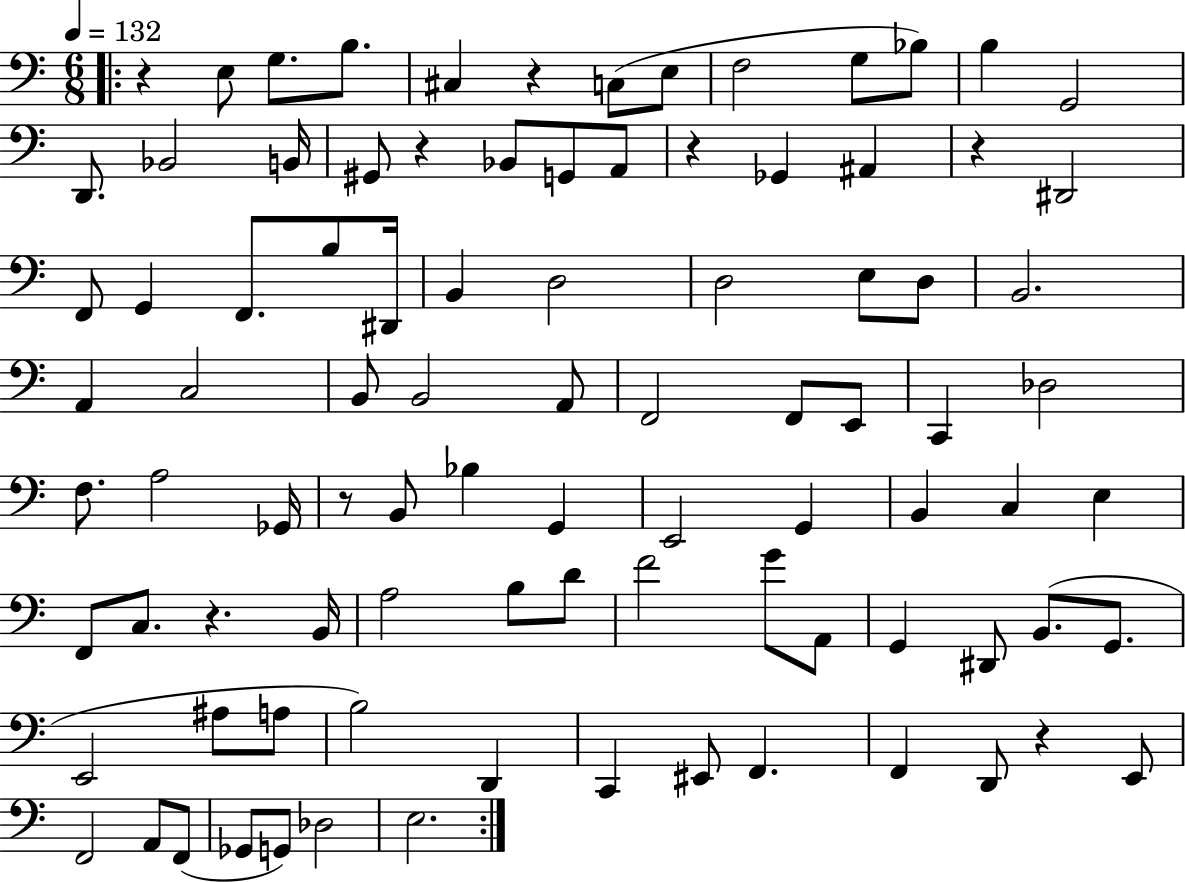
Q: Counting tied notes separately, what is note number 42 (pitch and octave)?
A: Db3